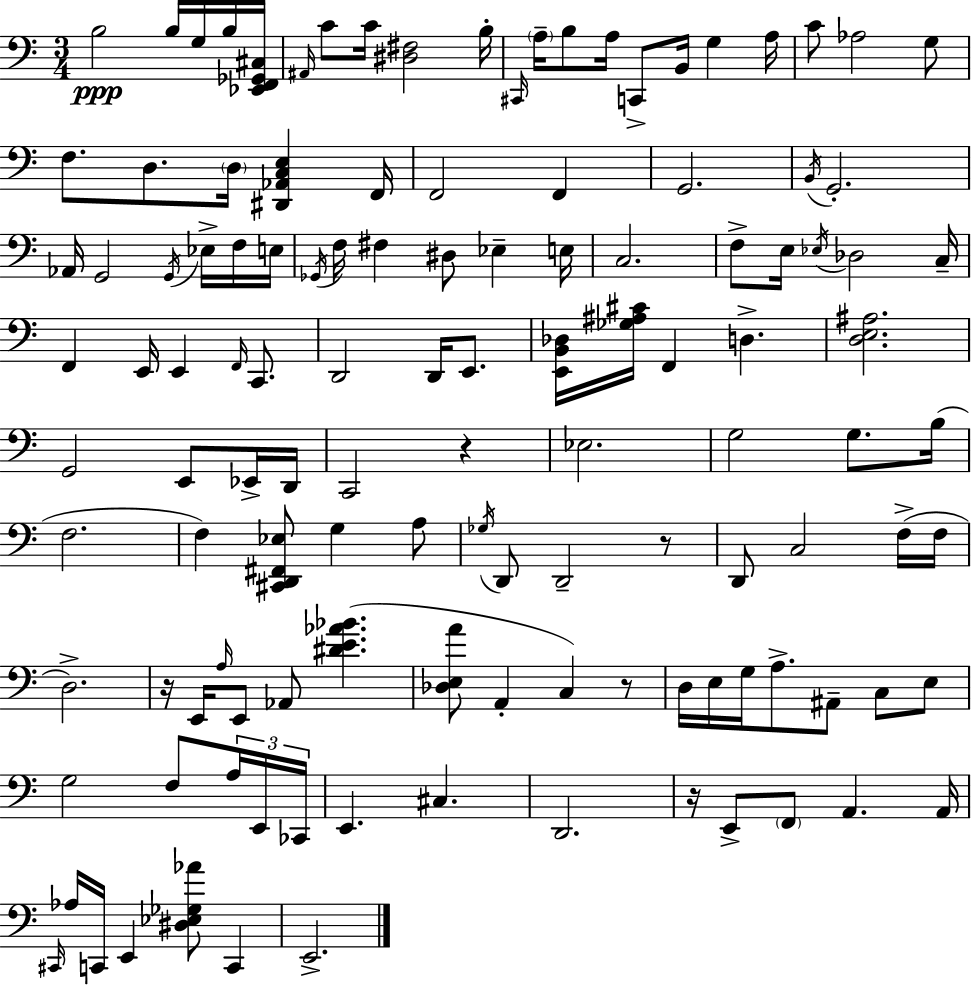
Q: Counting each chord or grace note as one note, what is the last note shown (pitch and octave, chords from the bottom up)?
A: E2